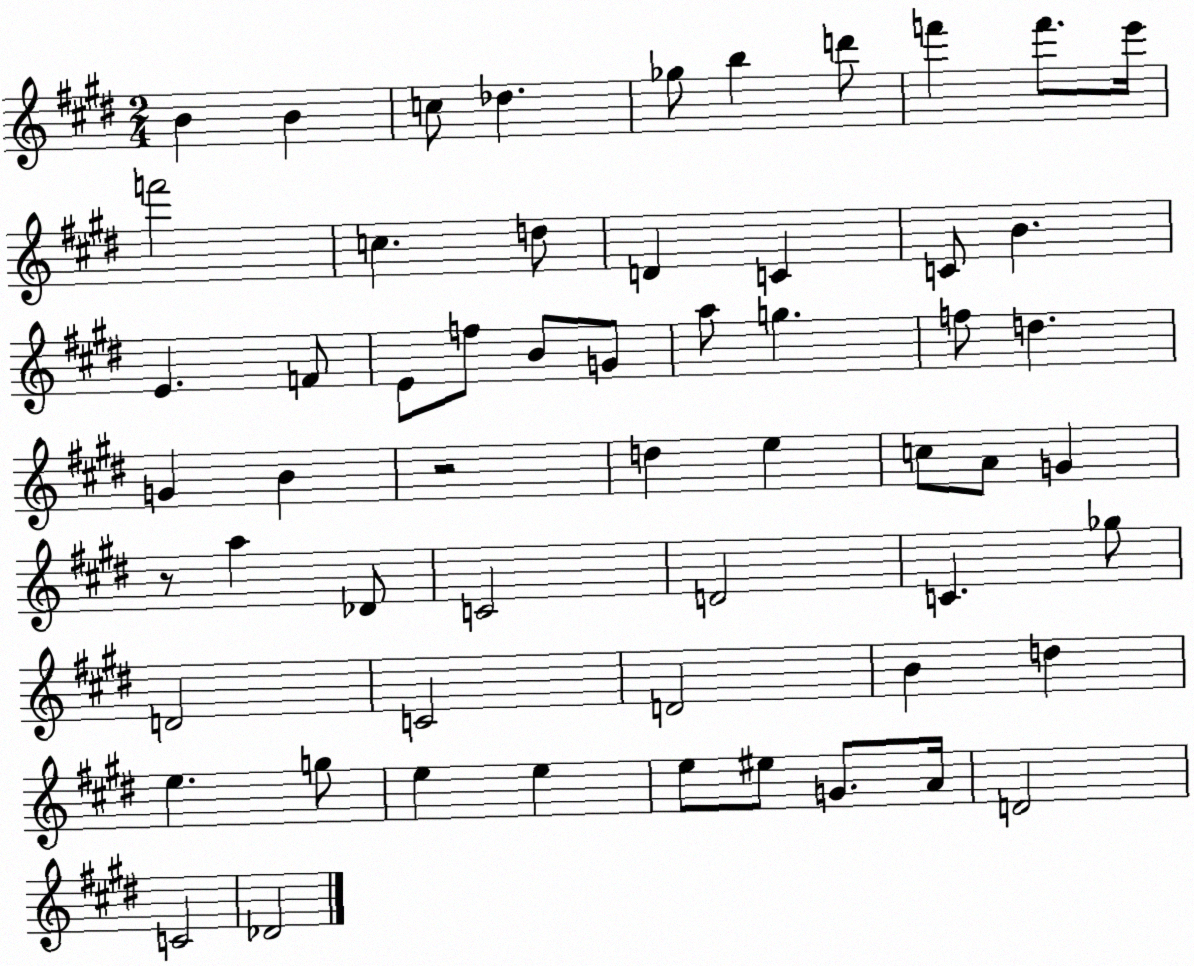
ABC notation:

X:1
T:
M:2/4
L:1/8
K:E
B2 B2 | =c _d3 | _g b2 =d' | =f'2 =f'3/2 e'/2 |
=f'4 | =c3 =d | =D2 =C2 | =C B3 |
E3 =F | E =f B =G | a =g3 | =f =d3 |
=G2 B2 | z4 | =d2 e2 | =c A =G2 |
z a2 _D | =C4 | =D4 | =C3 _g |
=D4 | =C4 | =D4 | B2 =d2 |
e3 =g | e2 e2 | e ^e =G3/2 A/2 | =D4 |
=C4 | _D4 |]